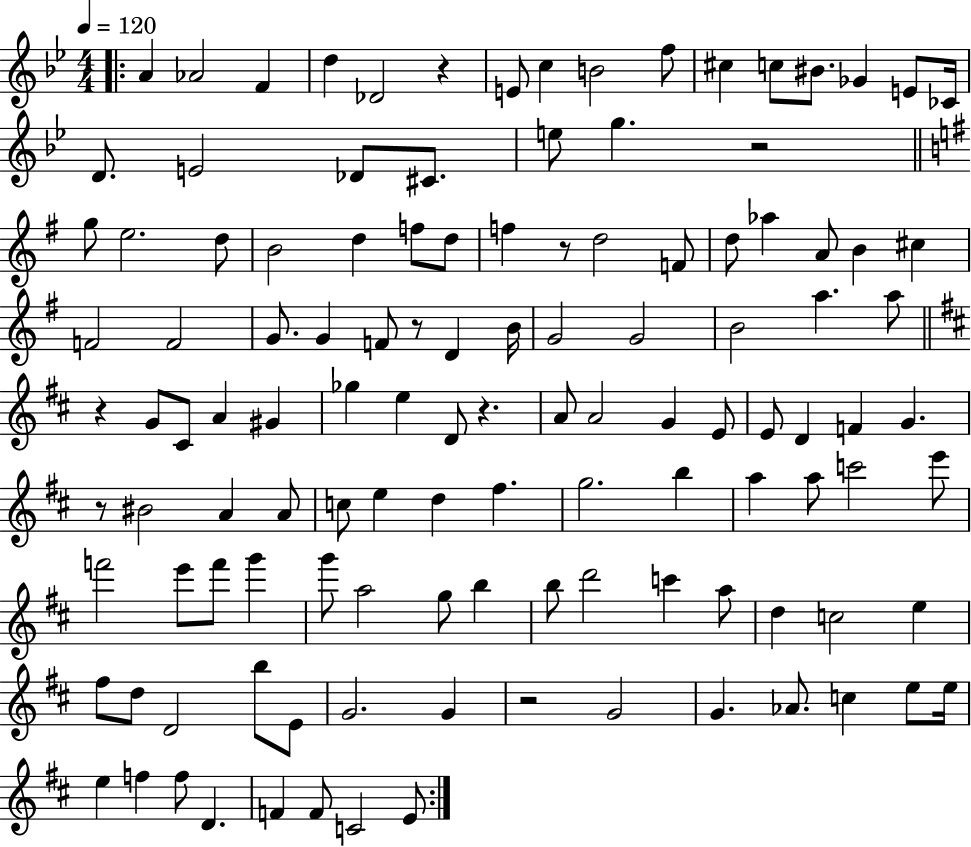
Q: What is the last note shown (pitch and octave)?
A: E4